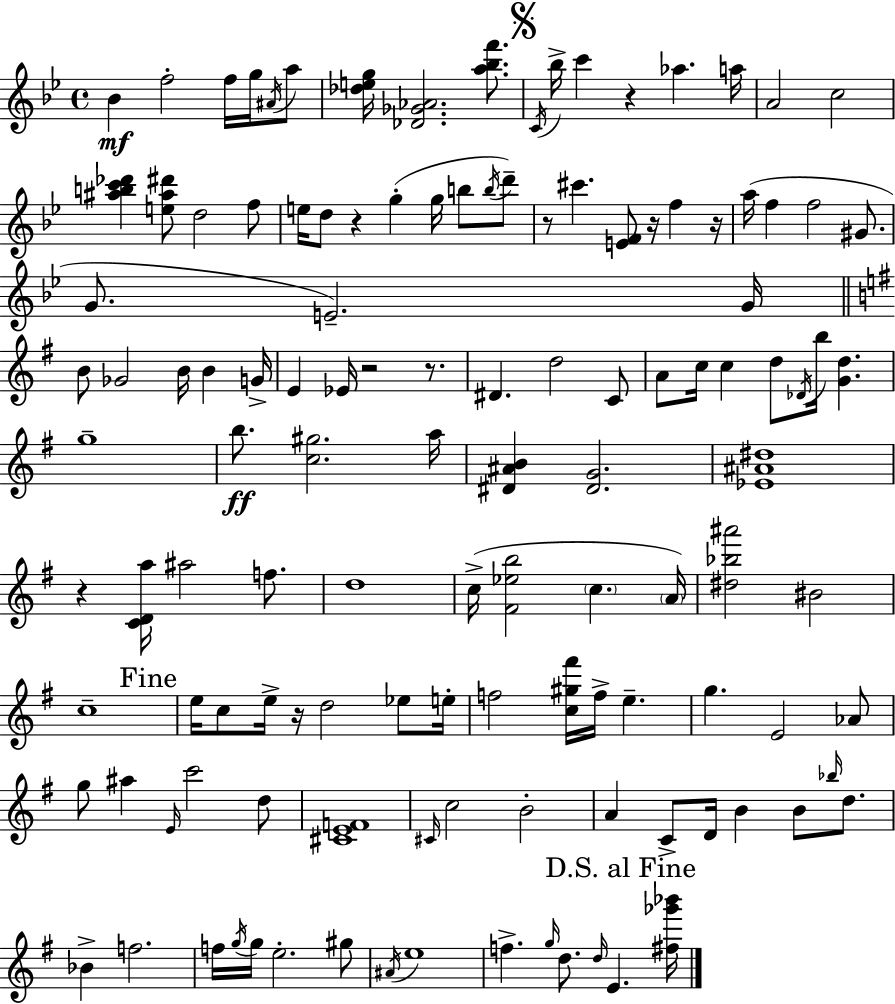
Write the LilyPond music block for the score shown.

{
  \clef treble
  \time 4/4
  \defaultTimeSignature
  \key bes \major
  bes'4\mf f''2-. f''16 g''16 \acciaccatura { ais'16 } a''8 | <des'' e'' g''>16 <des' ges' aes'>2. <a'' bes'' f'''>8. | \mark \markup { \musicglyph "scripts.segno" } \acciaccatura { c'16 } bes''16-> c'''4 r4 aes''4. a''16 | a'2 c''2 | \break <ais'' b'' c''' des'''>4 <e'' ais'' dis'''>8 d''2 f''8 | e''16 d''8 r4 g''4-.( g''16 b''8 \acciaccatura { b''16 }) d'''8-- | r8 cis'''4. <e' f'>8 r16 f''4 r16 | a''16( f''4 f''2 gis'8. | \break g'8. e'2.--) g'16 | \bar "||" \break \key e \minor b'8 ges'2 b'16 b'4 g'16-> | e'4 ees'16 r2 r8. | dis'4. d''2 c'8 | a'8 c''16 c''4 d''8 \acciaccatura { des'16 } b''16 <g' d''>4. | \break g''1-- | b''8.\ff <c'' gis''>2. a''16 | <dis' ais' b'>4 <dis' g'>2. | <ees' ais' dis''>1 | \break r4 <c' d' a''>16 ais''2 f''8. | d''1 | c''16->( <fis' ees'' b''>2 \parenthesize c''4. \parenthesize a'16) | <dis'' bes'' ais'''>2 bis'2 | \break c''1-- | \once \override Score.RehearsalMark.break-visibility = #begin-of-line-invisible \once \override Score.RehearsalMark.self-alignment-X = #RIGHT \mark "Fine" e''16 c''8 e''16-> r16 d''2 ees''8 e''16-. | f''2 <c'' gis'' fis'''>16 f''16-> e''4.-- | g''4. e'2 aes'8 | \break g''8 ais''4 \grace { e'16 } c'''2 d''8 | <cis' e' f'>1 | \grace { cis'16 } c''2 b'2-. | a'4 c'8-> d'16 b'4 b'8 \grace { bes''16 } d''8. | \break bes'4-> f''2. | f''16 \acciaccatura { g''16 } g''16 e''2.-. gis''8 | \acciaccatura { ais'16 } e''1 | f''4.-> \grace { g''16 } d''8. \grace { d''16 } e'4. <fis'' ges''' bes'''>16 | \break \once \override Score.RehearsalMark.break-visibility = #begin-of-line-invisible \once \override Score.RehearsalMark.self-alignment-X = #RIGHT \mark "D.S. al Fine" \bar "|."
}